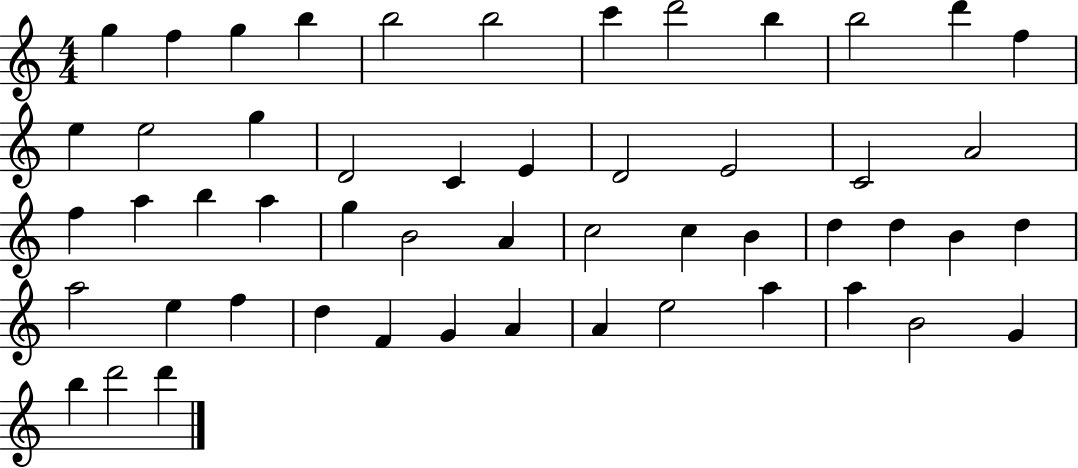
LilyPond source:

{
  \clef treble
  \numericTimeSignature
  \time 4/4
  \key c \major
  g''4 f''4 g''4 b''4 | b''2 b''2 | c'''4 d'''2 b''4 | b''2 d'''4 f''4 | \break e''4 e''2 g''4 | d'2 c'4 e'4 | d'2 e'2 | c'2 a'2 | \break f''4 a''4 b''4 a''4 | g''4 b'2 a'4 | c''2 c''4 b'4 | d''4 d''4 b'4 d''4 | \break a''2 e''4 f''4 | d''4 f'4 g'4 a'4 | a'4 e''2 a''4 | a''4 b'2 g'4 | \break b''4 d'''2 d'''4 | \bar "|."
}